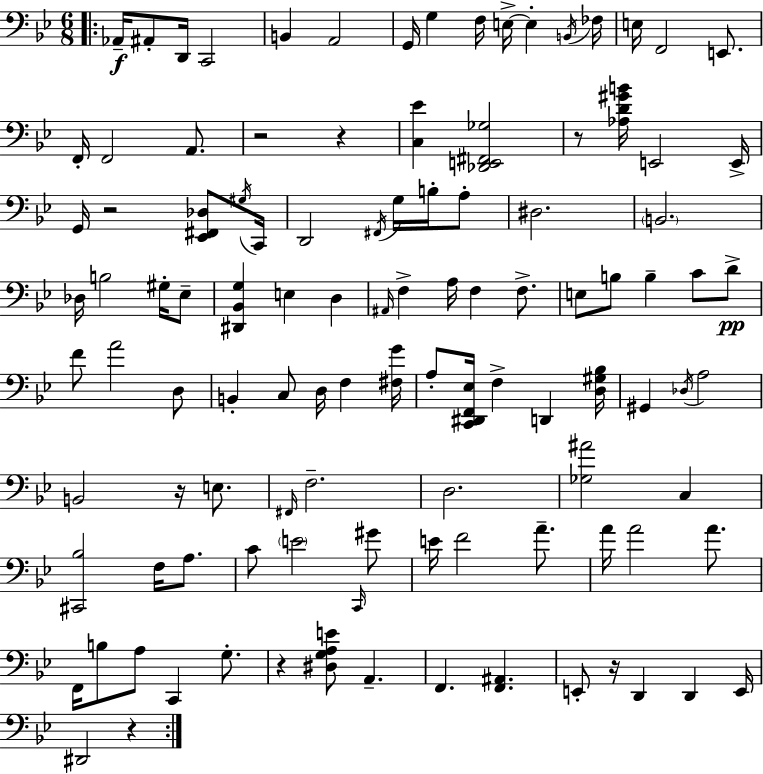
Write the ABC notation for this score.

X:1
T:
M:6/8
L:1/8
K:Gm clef=bass
|: !f!!tenuto!_A,,/2 .^A,, D,,/2 C,,4 | =B,,2 A,,4 | G,,/2 G,2 F,/2 !accent!=E,/2- .=E,2 {/=B,,/2} _F,/2 | =E,/2 F,,4 =E,,3/2 |
.F,,/2 F,,4 A,,3/2 | z4 z2 | [C,E]2 [_D,,=E,,^F,,_G,]4 | z [_A,D^G=B]/2 =E,,4 !accent!=E,,/2 |
G,,/2 z4 [E,,^F,,_D,] {/^G,/2} C,,/2 | D,,4 {/^F,,/2} G,/2 .=B,/2 .A, | ^D,6 | =B,,6 |
_D,/2 =B,4 .^G,/2 !tenuto!E, | [^D,,B,,G,]2 =E,2 =D,2 | {^A,,/2} !accent!F,2 =A,/2 F,2 !accent!F,3/2 | =E, =B, !tenuto!=B,2 C !pp!!accent!D |
F A4 D, | .=B,,2 C, D,/2 F,2 [^F,G]/2 | .A, [C,,^D,,F,,E,]/2 !accent!F,2 =D,,2 [=D,^G,B,]/2 | ^G,,2 {/_D,/2} A,4 |
=B,,4 z/2 =E,3/2 | {^F,,/2} !tenuto!=F,6 | D,6 | [_G,^A]4 C,2 |
[^C,,B,]4 F,/2 A,3/2 | C =E4 {C,,/2} ^G | =E/2 F4 !tenuto!A3/2 | A/2 A4 A3/2 |
F,,/2 =B, A, C,,2 .G,3/2 | z2 [^D,G,A,=E] !tenuto!A,,3 | F,,3 [F,,^A,,]3 | .=E,, z/2 D,,2 D,,2 =E,,/2 |
^D,,4 z2 :|